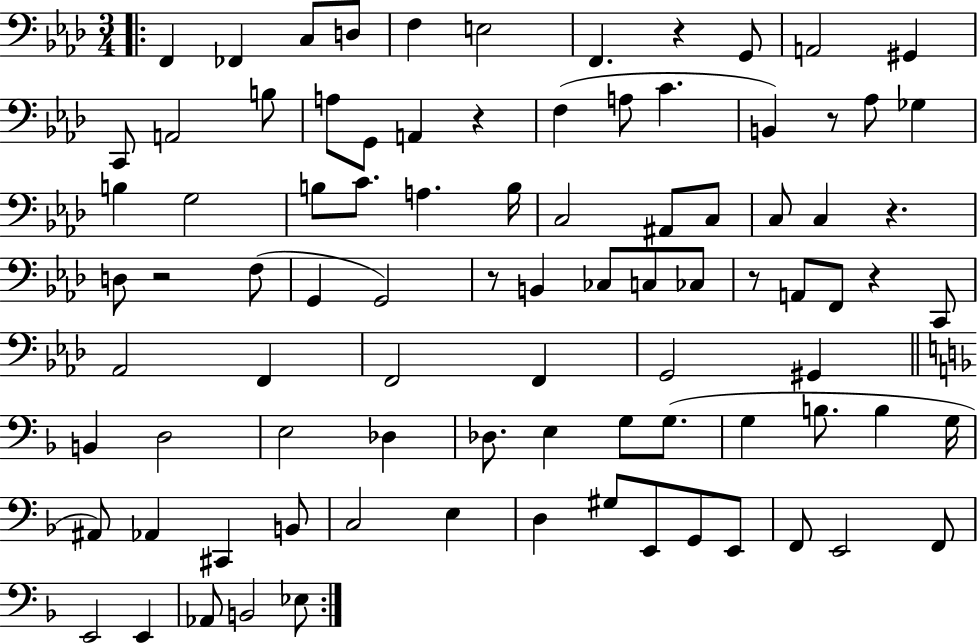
{
  \clef bass
  \numericTimeSignature
  \time 3/4
  \key aes \major
  \repeat volta 2 { \bar ".|:" f,4 fes,4 c8 d8 | f4 e2 | f,4. r4 g,8 | a,2 gis,4 | \break c,8 a,2 b8 | a8 g,8 a,4 r4 | f4( a8 c'4. | b,4) r8 aes8 ges4 | \break b4 g2 | b8 c'8. a4. b16 | c2 ais,8 c8 | c8 c4 r4. | \break d8 r2 f8( | g,4 g,2) | r8 b,4 ces8 c8 ces8 | r8 a,8 f,8 r4 c,8 | \break aes,2 f,4 | f,2 f,4 | g,2 gis,4 | \bar "||" \break \key f \major b,4 d2 | e2 des4 | des8. e4 g8 g8.( | g4 b8. b4 g16 | \break ais,8) aes,4 cis,4 b,8 | c2 e4 | d4 gis8 e,8 g,8 e,8 | f,8 e,2 f,8 | \break e,2 e,4 | aes,8 b,2 ees8 | }
}